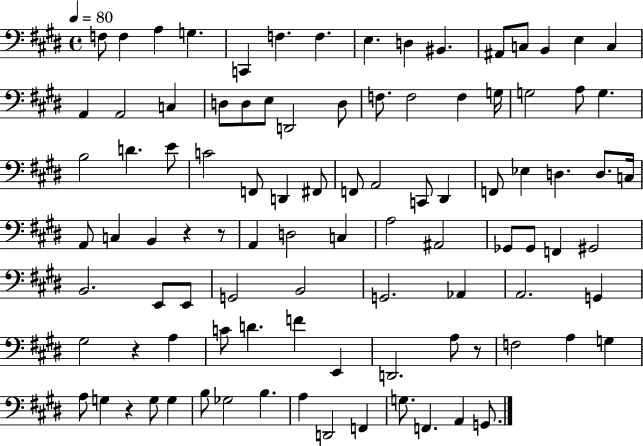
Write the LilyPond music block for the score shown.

{
  \clef bass
  \time 4/4
  \defaultTimeSignature
  \key e \major
  \tempo 4 = 80
  f8 f4 a4 g4. | c,4 f4. f4. | e4. d4 bis,4. | ais,8 c8 b,4 e4 c4 | \break a,4 a,2 c4 | d8 d8 e8 d,2 d8 | f8. f2 f4 g16 | g2 a8 g4. | \break b2 d'4. e'8 | c'2 f,8 d,4 fis,8 | f,8 a,2 c,8 dis,4 | f,8 ees4 d4. d8. c16 | \break a,8 c4 b,4 r4 r8 | a,4 d2 c4 | a2 ais,2 | ges,8 ges,8 f,4 gis,2 | \break b,2. e,8 e,8 | g,2 b,2 | g,2. aes,4 | a,2. g,4 | \break gis2 r4 a4 | c'8 d'4. f'4 e,4 | d,2. a8 r8 | f2 a4 g4 | \break a8 g4 r4 g8 g4 | b8 ges2 b4. | a4 d,2 f,4 | g8. f,4. a,4 g,8. | \break \bar "|."
}